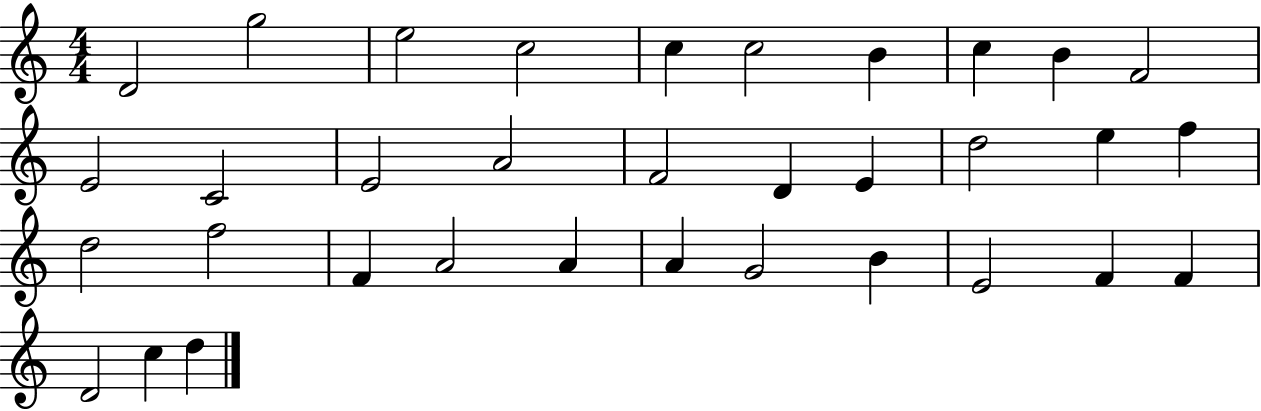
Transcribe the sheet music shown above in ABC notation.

X:1
T:
M:4/4
L:1/8
K:C
D4 g4 | e4 c4 | c2 c4 B2 | c2 B2 F4 |
E4 C4 | E4 A4 | F4 D2 E2 | d4 e2 f2 |
d4 f4 | F2 A4 A2 | A2 G4 B2 | E4 F2 F2 |
D4 c2 d2 |]